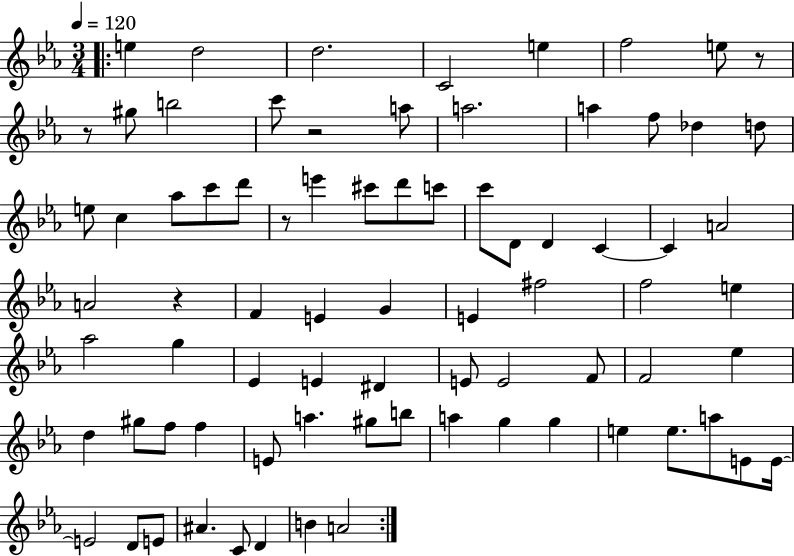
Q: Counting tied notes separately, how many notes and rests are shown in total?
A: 78